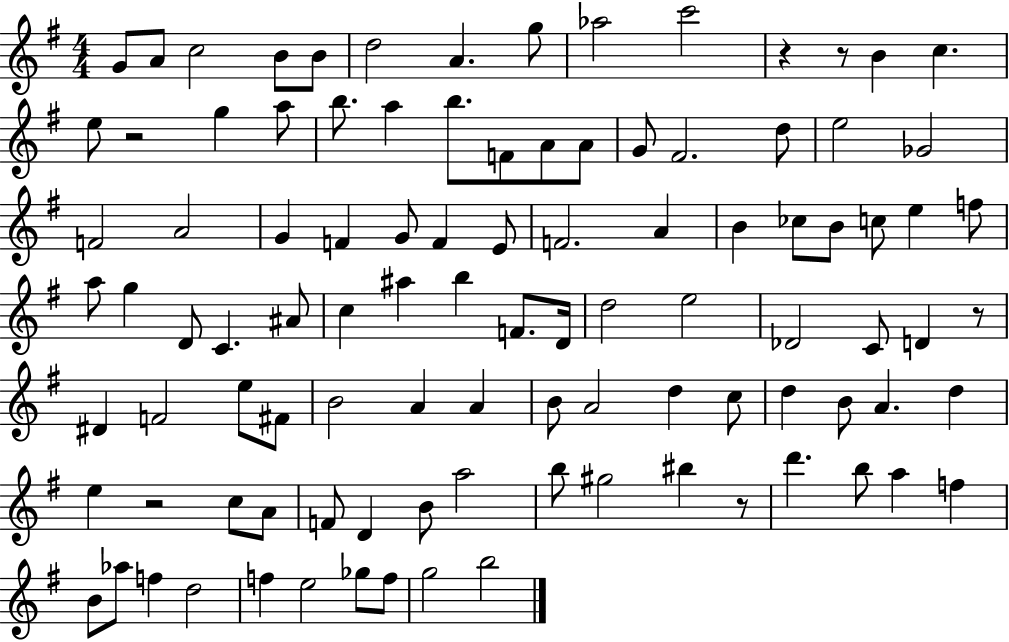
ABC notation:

X:1
T:
M:4/4
L:1/8
K:G
G A c4 B B | d4 A3 g | _a4 c'4 | z2 z B2 c3 |
e z4 g2 a | b3/2 a2 b3/2 =F A A | G F6 d | e4 _G4 |
=F4 A4 | G2 =F2 G =F2 E | =F6 A2 | B2 _c B =c e2 =f |
a g2 D C3 ^A | c2 ^a2 b2 =F3/2 D/2 | d4 e4 | _D4 C =D2 z |
^D2 =F4 e ^F | B4 A2 A2 | B A4 d2 c | d2 B A3 d2 |
e2 z4 c A | =F D2 B a4 | b ^g4 ^b2 z | d'3 b a2 =f2 |
B _a =f2 d4 | =f2 e4 _g =f | g4 b4 |]